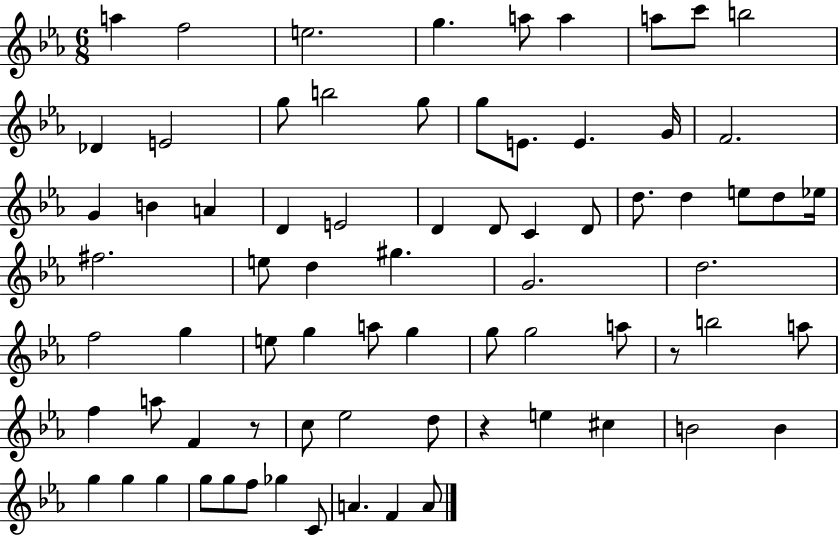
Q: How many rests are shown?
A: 3